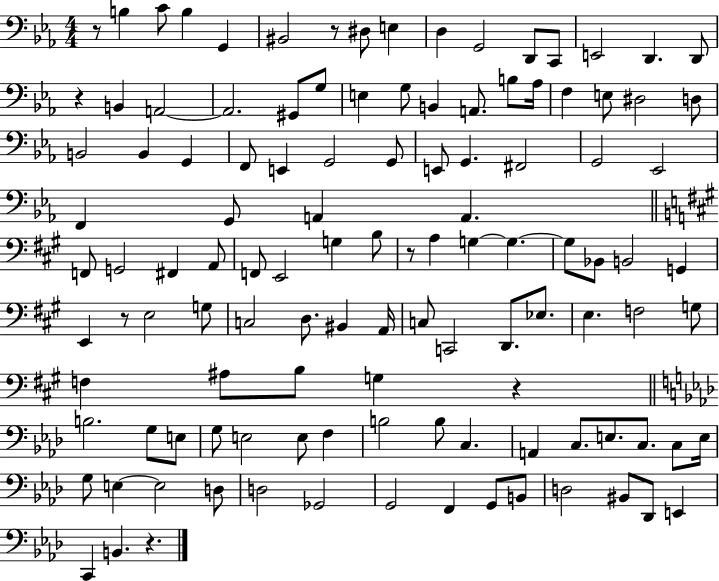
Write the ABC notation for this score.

X:1
T:
M:4/4
L:1/8
K:Eb clef=bass
z =B,2 C =B,2 G,,2 | ^B,,4 z ^D, =E,2 | D,2 G,,4 D,, C,, | =E,,4 D,,3 D,, |
z2 =B,,2 =A,,4- | =A,,6 ^G,, =G, | =E,2 G, =B,,2 =A,,3/2 =B, _A,/2 | F,2 =E, ^D,4 =D, |
=B,,4 =B,,2 G,,2 | F,, =E,,2 G,,4 G,, | =E,, G,,3 ^F,,4 | G,,4 E,,4 |
F,,2 G,, =A,,2 =A,,3 ||
K:A clef=bass
=F,, =G,,4 ^F,,2 A,, | =F,, E,,4 =G,2 B, | z A,2 =G,2- =G,3- | =G, _B,, =B,,4 =G,,2 |
E,,2 z E,4 =G, | =C,4 D,3/2 ^B,,2 A,,/2 | =C, =C,,4 D,,3/2 _E,3/2 | E,3 =F,4 =G, |
=F,2 ^A, B, =G,2 z2 ||
K:Fm clef=bass
=B,6 G, =E, | G, =E,4 =E, F,2 | =B,4 =B, C,3 | =A,,2 C,3/2 =E,3/2 C,3/2 C, =E,/2 |
G, =E,2- =E,4 =D, | =D,4 _G,,4 | G,,4 F,,2 G,, =B,, | =D,4 ^B,, _D,, =E,,2 |
C,,2 =B,,3 z3 |]